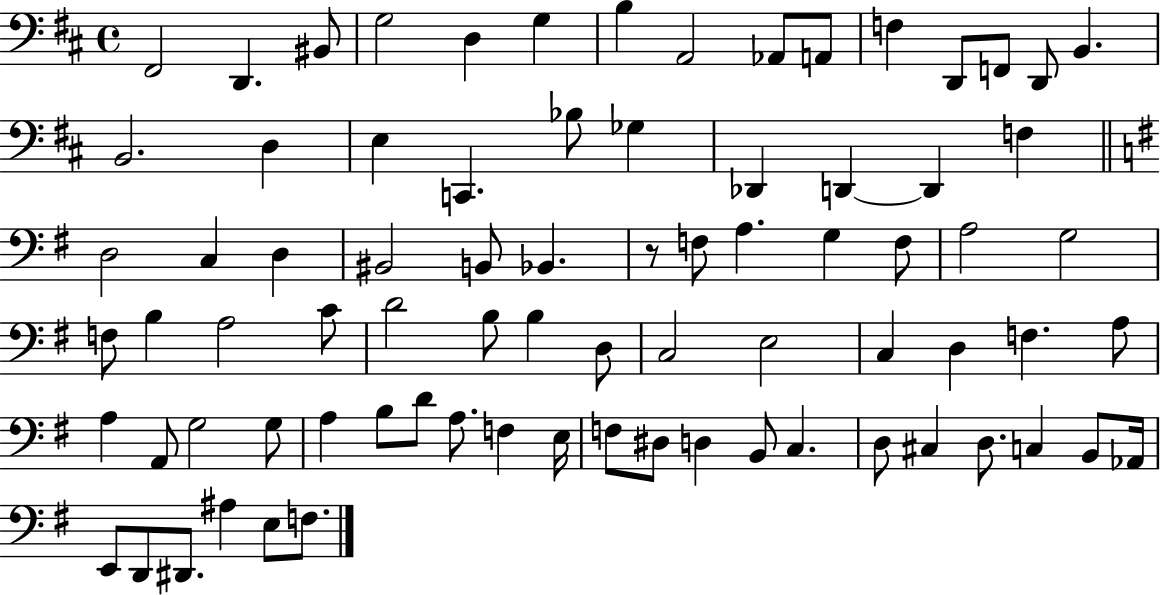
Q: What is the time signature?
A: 4/4